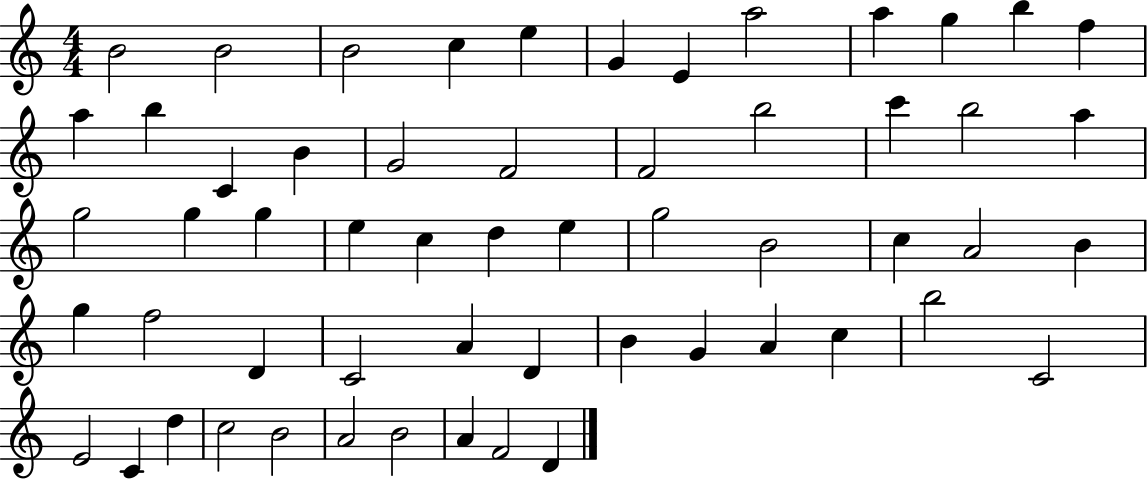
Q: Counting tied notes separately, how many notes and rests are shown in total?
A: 57